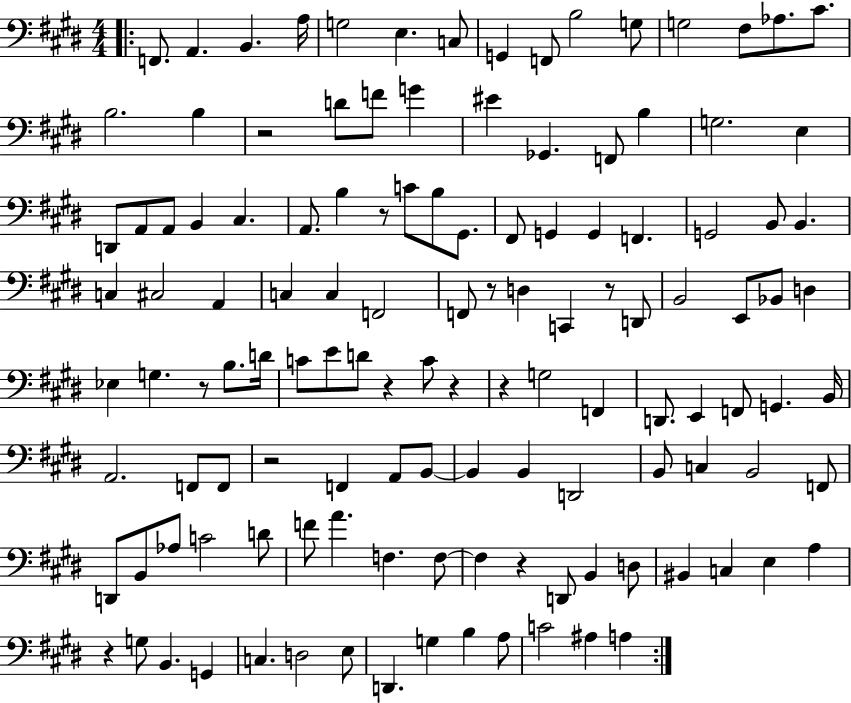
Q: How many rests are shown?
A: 11